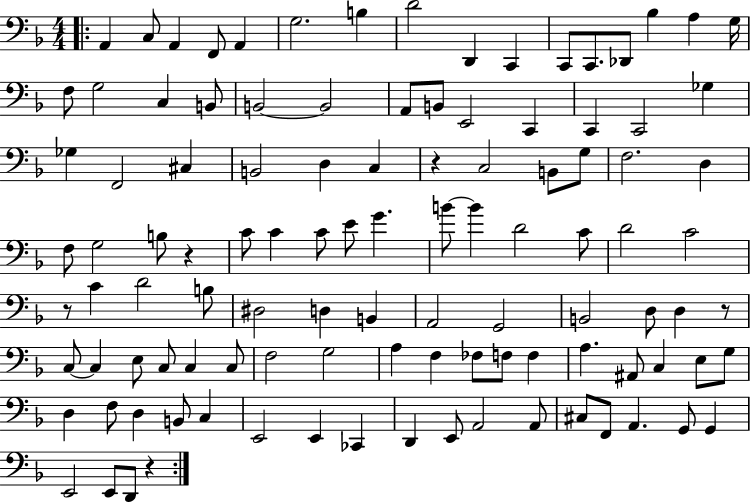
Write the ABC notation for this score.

X:1
T:
M:4/4
L:1/8
K:F clef=bass
|: A,,2 C, A,,2 F,, A,,2 | G,6 =B,2 | D4 D,,2 C,,2 | C,, C,,3/2 _D,, B,2 A,2 G,/2 |
F, G,4 C,2 =B,, | =B,,4- =B,,4 | A,, =B,, E,,4 C,,2 | C,,2 C,,4 _G,2 |
_G,2 F,,4 ^C,2 | =B,,4 D,2 C,2 | z2 C,4 =B,, G, | F,6 D,2 |
F, G,4 =B, z2 | C C2 C E G3 | =B- =B2 D4 C | D4 C4 |
z C2 D4 =B, | ^D,4 =D,2 =B,,2 | A,,4 G,,4 | =B,,4 D, D,2 z |
C,- C,2 E, C, C,2 C, | F,4 G,4 | A,2 F,2 _F, =F, =F,2 | A,3 ^A,, C,2 E, G, |
D,2 F, D,2 =B,, C,2 | E,,4 E,,2 _C,,2 | D,,2 E,, A,,4 A,, | ^C, F,, A,,3 G,, G,,2 |
E,,4 E,, D,, z2 :|